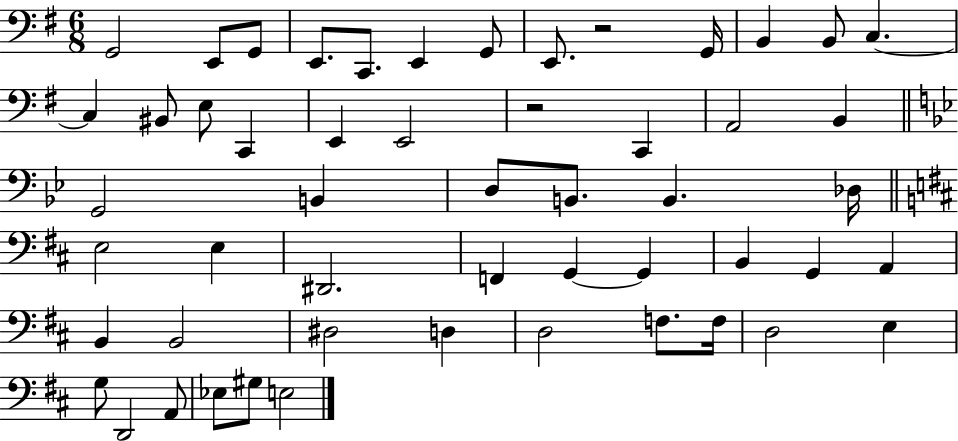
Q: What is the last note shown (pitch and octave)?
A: E3